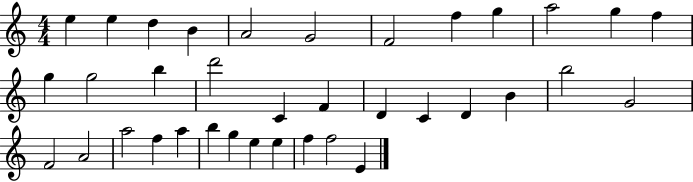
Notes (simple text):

E5/q E5/q D5/q B4/q A4/h G4/h F4/h F5/q G5/q A5/h G5/q F5/q G5/q G5/h B5/q D6/h C4/q F4/q D4/q C4/q D4/q B4/q B5/h G4/h F4/h A4/h A5/h F5/q A5/q B5/q G5/q E5/q E5/q F5/q F5/h E4/q